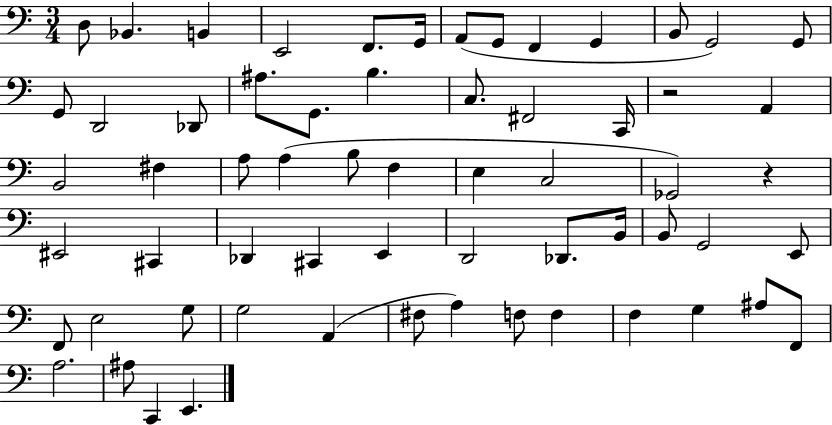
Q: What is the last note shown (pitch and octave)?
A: E2